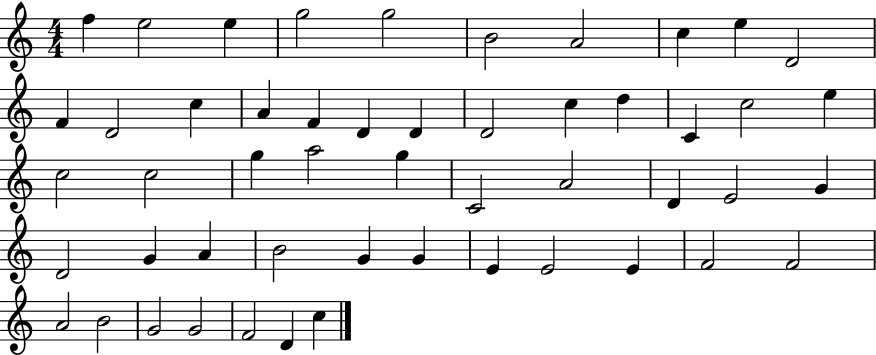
F5/q E5/h E5/q G5/h G5/h B4/h A4/h C5/q E5/q D4/h F4/q D4/h C5/q A4/q F4/q D4/q D4/q D4/h C5/q D5/q C4/q C5/h E5/q C5/h C5/h G5/q A5/h G5/q C4/h A4/h D4/q E4/h G4/q D4/h G4/q A4/q B4/h G4/q G4/q E4/q E4/h E4/q F4/h F4/h A4/h B4/h G4/h G4/h F4/h D4/q C5/q